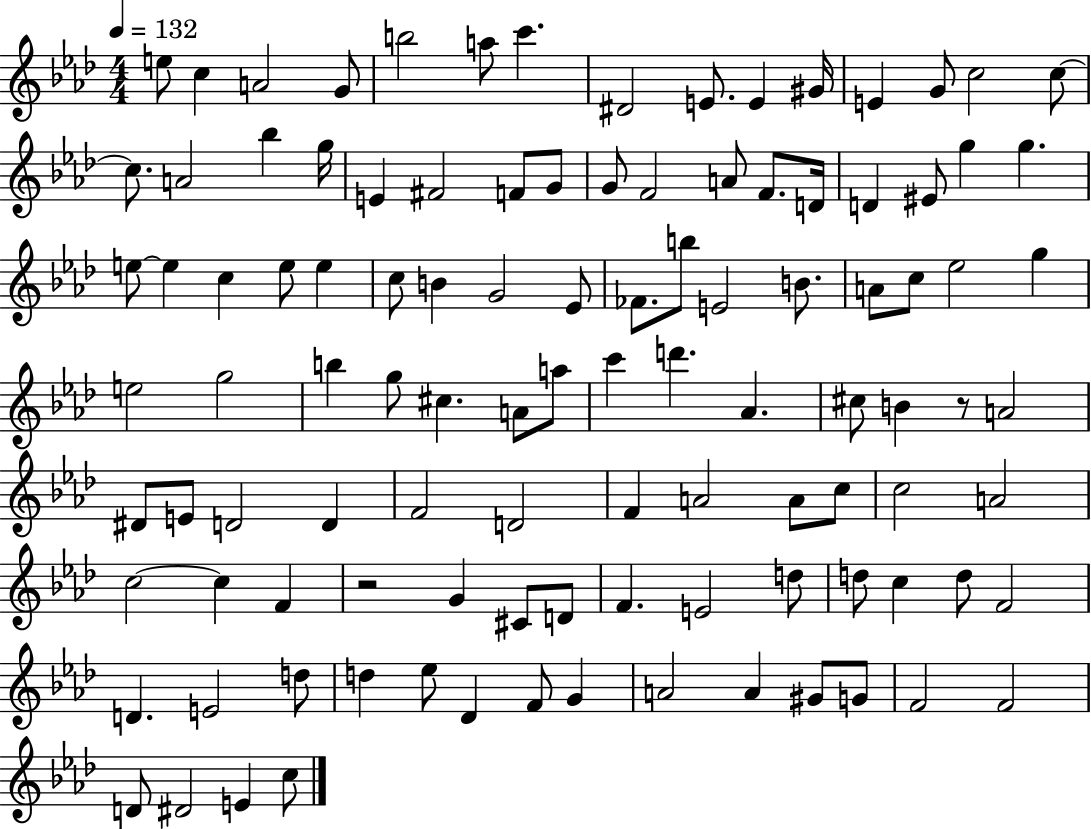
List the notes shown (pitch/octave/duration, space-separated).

E5/e C5/q A4/h G4/e B5/h A5/e C6/q. D#4/h E4/e. E4/q G#4/s E4/q G4/e C5/h C5/e C5/e. A4/h Bb5/q G5/s E4/q F#4/h F4/e G4/e G4/e F4/h A4/e F4/e. D4/s D4/q E#4/e G5/q G5/q. E5/e E5/q C5/q E5/e E5/q C5/e B4/q G4/h Eb4/e Fb4/e. B5/e E4/h B4/e. A4/e C5/e Eb5/h G5/q E5/h G5/h B5/q G5/e C#5/q. A4/e A5/e C6/q D6/q. Ab4/q. C#5/e B4/q R/e A4/h D#4/e E4/e D4/h D4/q F4/h D4/h F4/q A4/h A4/e C5/e C5/h A4/h C5/h C5/q F4/q R/h G4/q C#4/e D4/e F4/q. E4/h D5/e D5/e C5/q D5/e F4/h D4/q. E4/h D5/e D5/q Eb5/e Db4/q F4/e G4/q A4/h A4/q G#4/e G4/e F4/h F4/h D4/e D#4/h E4/q C5/e